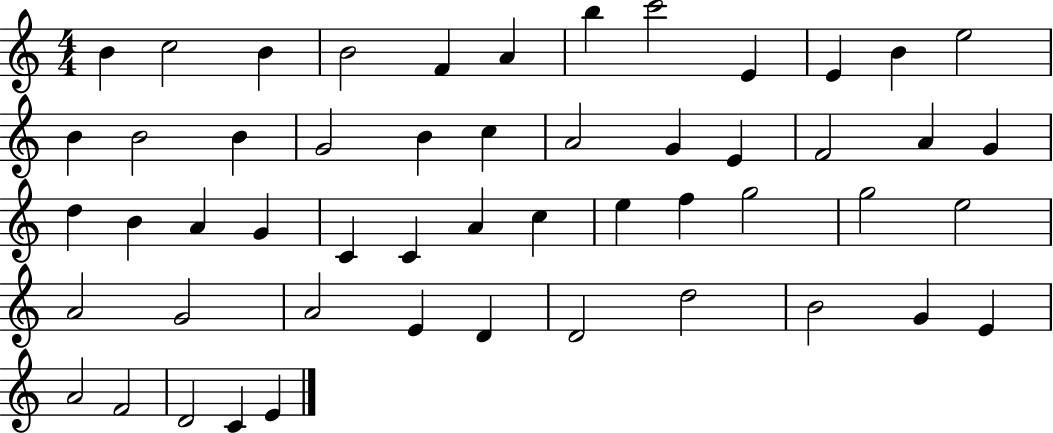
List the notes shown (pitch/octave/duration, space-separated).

B4/q C5/h B4/q B4/h F4/q A4/q B5/q C6/h E4/q E4/q B4/q E5/h B4/q B4/h B4/q G4/h B4/q C5/q A4/h G4/q E4/q F4/h A4/q G4/q D5/q B4/q A4/q G4/q C4/q C4/q A4/q C5/q E5/q F5/q G5/h G5/h E5/h A4/h G4/h A4/h E4/q D4/q D4/h D5/h B4/h G4/q E4/q A4/h F4/h D4/h C4/q E4/q